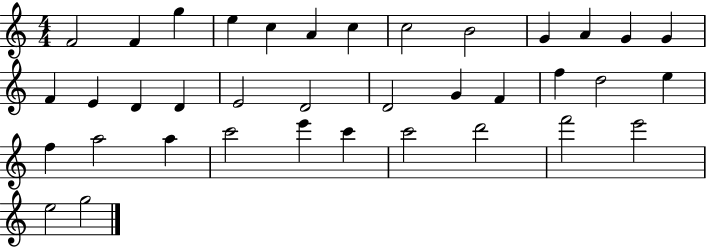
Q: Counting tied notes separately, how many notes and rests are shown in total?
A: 37